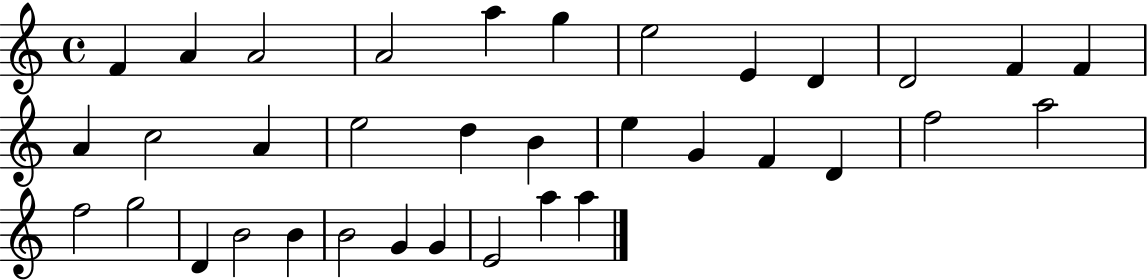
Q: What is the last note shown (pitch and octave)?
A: A5